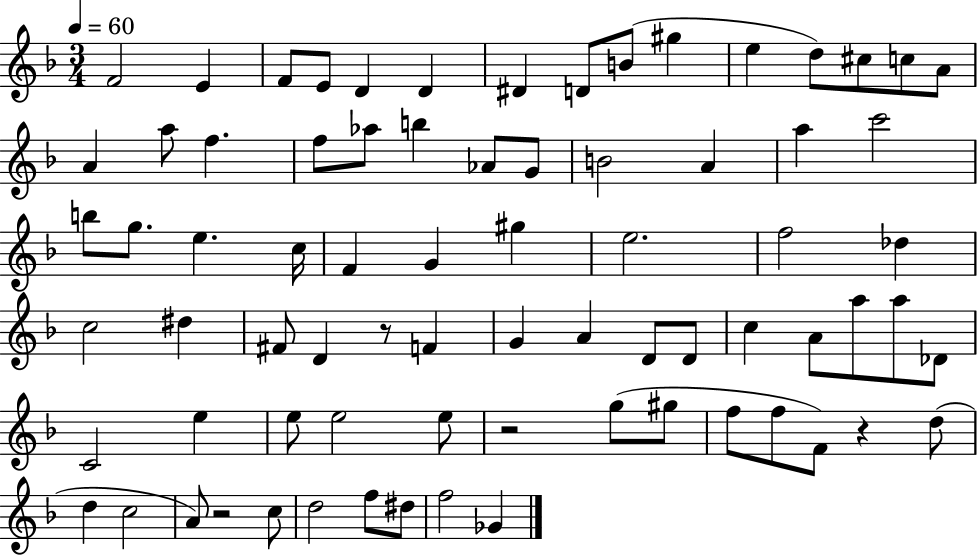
{
  \clef treble
  \numericTimeSignature
  \time 3/4
  \key f \major
  \tempo 4 = 60
  f'2 e'4 | f'8 e'8 d'4 d'4 | dis'4 d'8 b'8( gis''4 | e''4 d''8) cis''8 c''8 a'8 | \break a'4 a''8 f''4. | f''8 aes''8 b''4 aes'8 g'8 | b'2 a'4 | a''4 c'''2 | \break b''8 g''8. e''4. c''16 | f'4 g'4 gis''4 | e''2. | f''2 des''4 | \break c''2 dis''4 | fis'8 d'4 r8 f'4 | g'4 a'4 d'8 d'8 | c''4 a'8 a''8 a''8 des'8 | \break c'2 e''4 | e''8 e''2 e''8 | r2 g''8( gis''8 | f''8 f''8 f'8) r4 d''8( | \break d''4 c''2 | a'8) r2 c''8 | d''2 f''8 dis''8 | f''2 ges'4 | \break \bar "|."
}